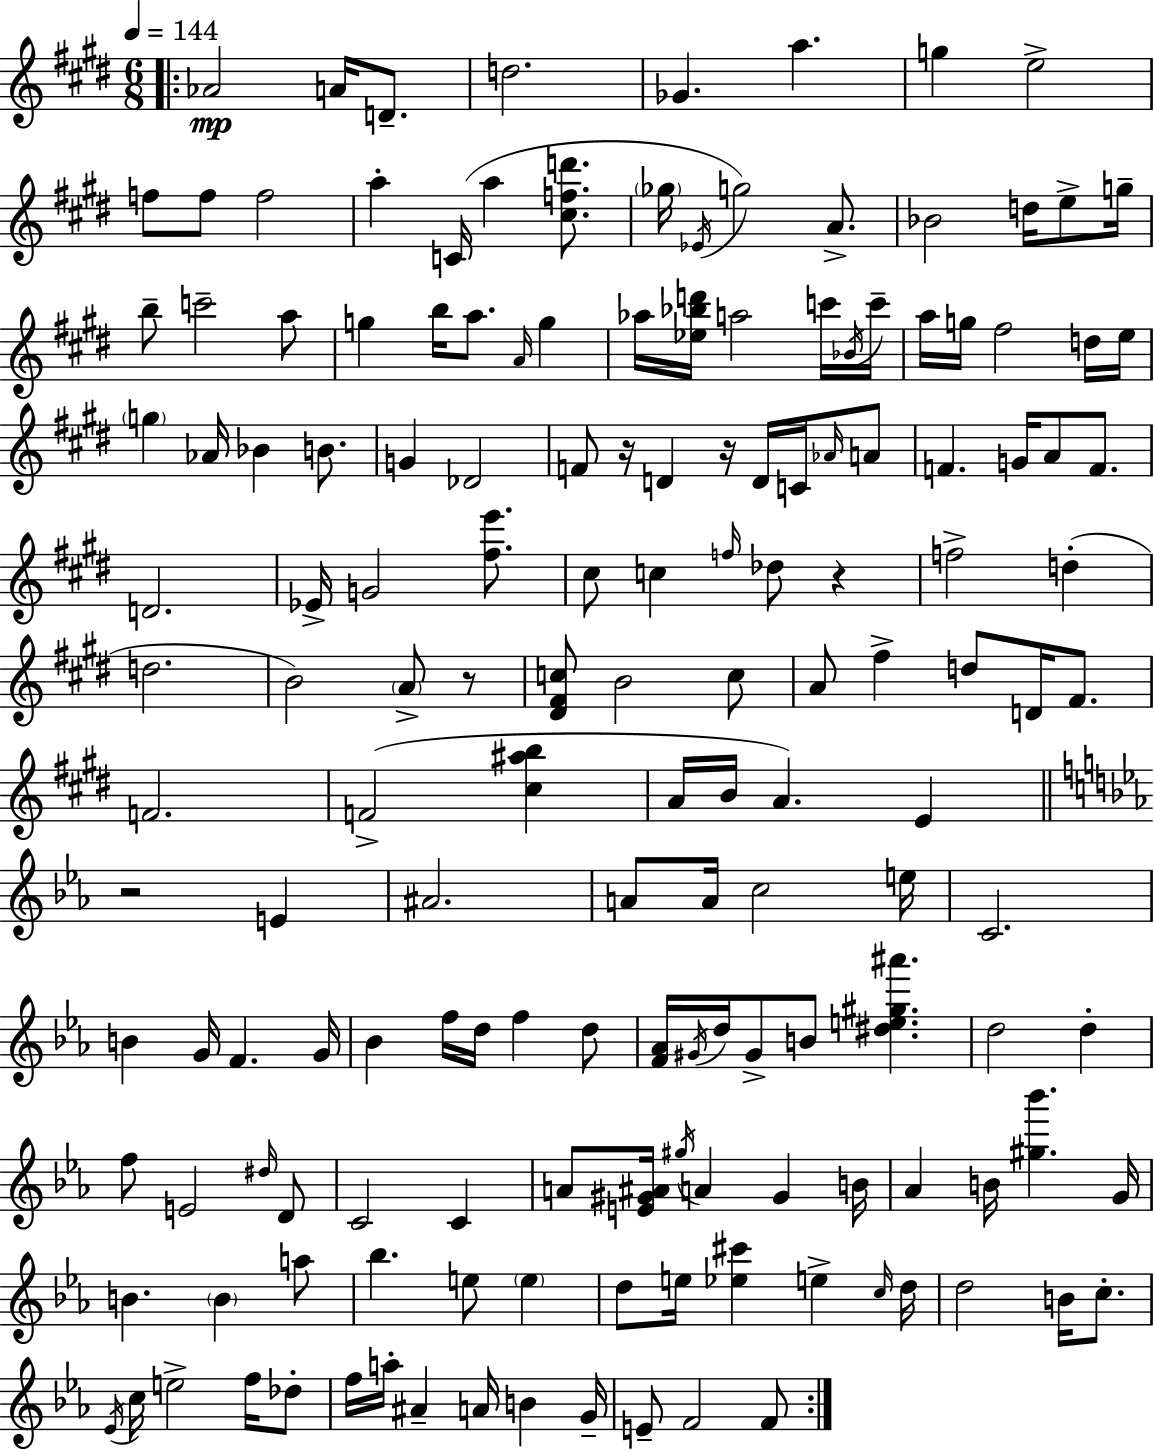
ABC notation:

X:1
T:
M:6/8
L:1/8
Q:1/4=144
K:E
|: !mp!_A4 =A/2 !tenuto!=D3/2 | =d6 | _G3 a3 | =g2 !accent!e4 |
=f =f =f4 | .a2 (=C/2 a2 [^c=f=d']3/2 | _g/2 {/_E/2} =g4) !accent!A3/2 | _B4 =d/2 !accent!e !tenuto!=g/2 |
!tenuto!b !tenuto!=c'4 a | =g2 b/2 a3/2 {A/2} =g2 | _a/2 [_e_b=d']/2 =a4 =c'/2 {/_B/2} !tenuto!=c'/2 | a/2 =g/2 f4 =d/2 e/2 |
=g2 _A/2 _B2 =B3/2 | =G2 _D4 | =F z/2 =D2 z/2 =D/2 =C/2 {_A/2} =A | =F3 =G/2 A =F3/2 |
=D6 | !accent!_E/2 =G4 [f=e']3/2 | c =c2 {=f/2} _d z2 | !accent!=f4 (.=d2 |
=d6 | B4) !accent!A z | [DF=c] B4 =c | A !accent!f2 =d =D/2 F3/2 |
=F6 | (!accent!=F4 [c^ab]2 | A/2 B/2 A3) E2 ||
K:Eb
z4 =E2 | ^A6 | =A =A/2 c4 =e/2 | C6 |
=B2 G/2 F3 G/2 | B2 f/2 d/2 f2 d | [FA]/2 {/^G/2} d/2 !accent!^G =B [^d=e^g^a']3 | d4 .d2 |
f =E4 {^d/2} =D | C4 C2 | =A [=E^G^A]/2 {/^g/2} =A2 ^G2 =B/2 | A2 =B/2 [^g_b']3 =G/2 |
=B3 =B2 =a | b3 =e =e2 | d =e/2 [_e^c']2 !accent!=e2 {=c/2} d/2 | d4 =B/2 .c3/2 |
{/E/2} c/2 !accent!=e4 f/2 ._d | f/2 .=a/2 !tenuto!^A2 =A/2 =B2 !tenuto!G/2 | !tenuto!=E F4 F :|